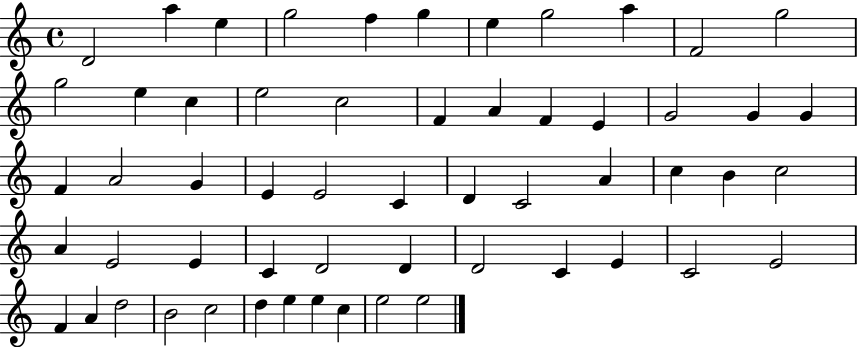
{
  \clef treble
  \time 4/4
  \defaultTimeSignature
  \key c \major
  d'2 a''4 e''4 | g''2 f''4 g''4 | e''4 g''2 a''4 | f'2 g''2 | \break g''2 e''4 c''4 | e''2 c''2 | f'4 a'4 f'4 e'4 | g'2 g'4 g'4 | \break f'4 a'2 g'4 | e'4 e'2 c'4 | d'4 c'2 a'4 | c''4 b'4 c''2 | \break a'4 e'2 e'4 | c'4 d'2 d'4 | d'2 c'4 e'4 | c'2 e'2 | \break f'4 a'4 d''2 | b'2 c''2 | d''4 e''4 e''4 c''4 | e''2 e''2 | \break \bar "|."
}